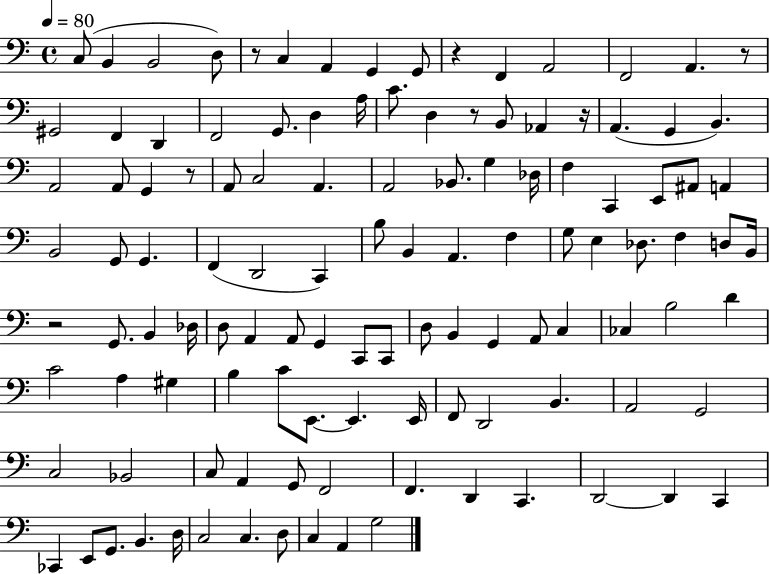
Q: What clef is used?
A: bass